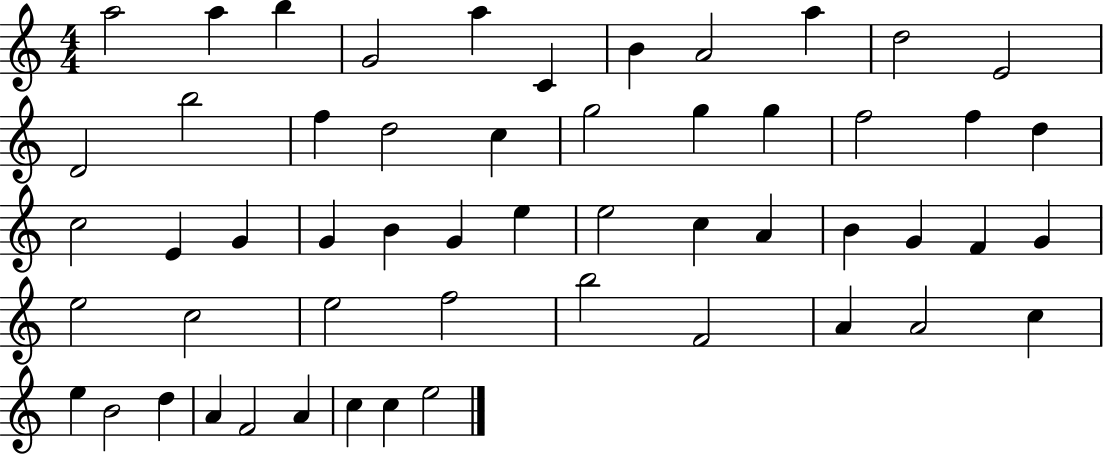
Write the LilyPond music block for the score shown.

{
  \clef treble
  \numericTimeSignature
  \time 4/4
  \key c \major
  a''2 a''4 b''4 | g'2 a''4 c'4 | b'4 a'2 a''4 | d''2 e'2 | \break d'2 b''2 | f''4 d''2 c''4 | g''2 g''4 g''4 | f''2 f''4 d''4 | \break c''2 e'4 g'4 | g'4 b'4 g'4 e''4 | e''2 c''4 a'4 | b'4 g'4 f'4 g'4 | \break e''2 c''2 | e''2 f''2 | b''2 f'2 | a'4 a'2 c''4 | \break e''4 b'2 d''4 | a'4 f'2 a'4 | c''4 c''4 e''2 | \bar "|."
}